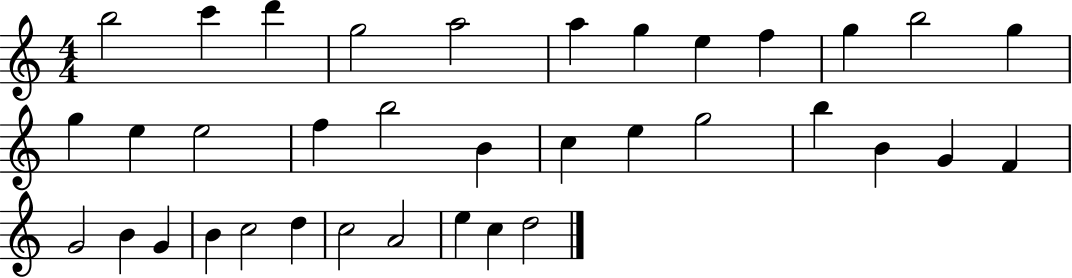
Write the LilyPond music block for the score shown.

{
  \clef treble
  \numericTimeSignature
  \time 4/4
  \key c \major
  b''2 c'''4 d'''4 | g''2 a''2 | a''4 g''4 e''4 f''4 | g''4 b''2 g''4 | \break g''4 e''4 e''2 | f''4 b''2 b'4 | c''4 e''4 g''2 | b''4 b'4 g'4 f'4 | \break g'2 b'4 g'4 | b'4 c''2 d''4 | c''2 a'2 | e''4 c''4 d''2 | \break \bar "|."
}